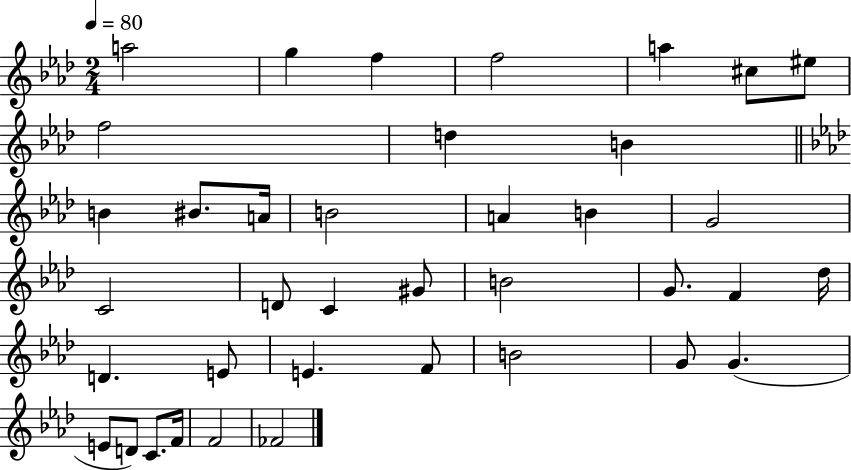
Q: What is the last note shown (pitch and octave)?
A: Fb4